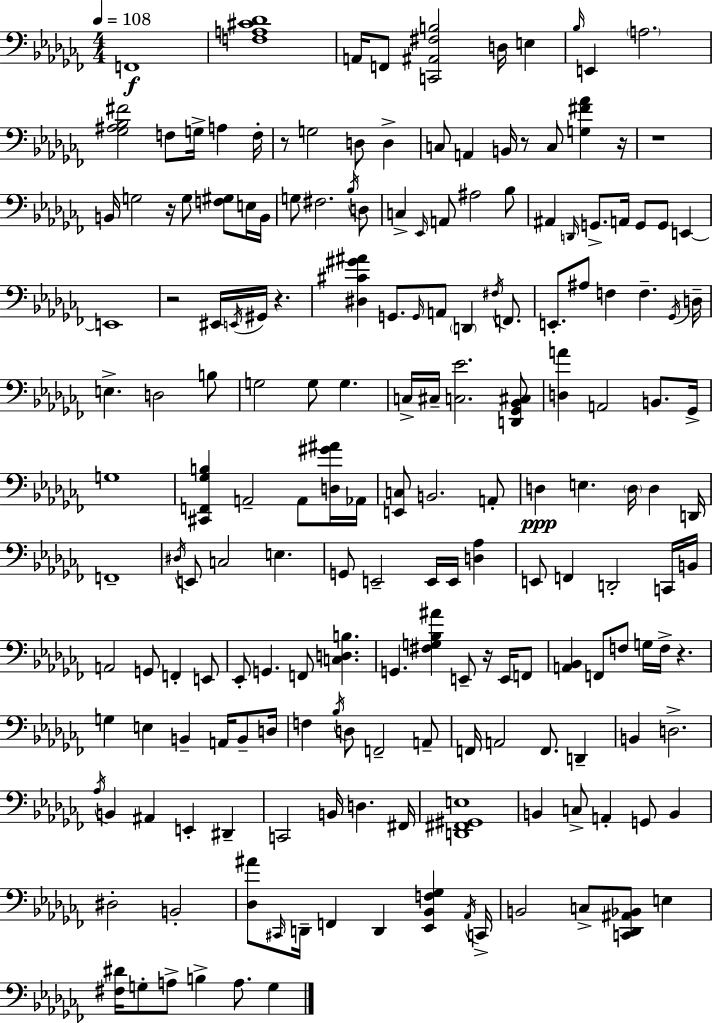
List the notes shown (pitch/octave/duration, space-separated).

F2/w [F3,A3,C#4,Db4]/w A2/s F2/e [C2,A#2,F#3,B3]/h D3/s E3/q {Bb3/s} E2/q A3/h. [Gb3,A#3,Bb3,F#4]/h F3/e G3/s A3/q F3/s R/e G3/h D3/e D3/q C3/e A2/q B2/s R/e C3/e [G3,F#4,Ab4]/q R/s R/w B2/s G3/h R/s G3/e [F3,G#3]/e E3/s B2/s G3/e F#3/h. {Bb3/s} D3/e C3/q {Eb2/s} A2/e A#3/h Bb3/e A#2/q {D2/s} G2/e. A2/s G2/e G2/e E2/q E2/w R/h E#2/s {E2/s} G#2/s R/q. [D#3,C#4,G#4,A#4]/q G2/e. {G2/s} A2/e D2/q {F#3/s} F2/e. E2/e. A#3/e F3/q F3/q. {Gb2/s} D3/s E3/q. D3/h B3/e G3/h G3/e G3/q. C3/s C#3/s [C3,Eb4]/h. [D2,Gb2,Bb2,C#3]/e [D3,A4]/q A2/h B2/e. Gb2/s G3/w [C#2,F2,Gb3,B3]/q A2/h A2/e [D3,G#4,A#4]/s Ab2/s [E2,C3]/e B2/h. A2/e D3/q E3/q. D3/s D3/q D2/s F2/w {D#3/s} E2/e C3/h E3/q. G2/e E2/h E2/s E2/s [D3,Ab3]/q E2/e F2/q D2/h C2/s B2/s A2/h G2/e F2/q E2/e Eb2/e G2/q. F2/e [C3,D3,B3]/q. G2/q. [F#3,G3,Bb3,A#4]/q E2/e R/s E2/s F2/e [A2,Bb2]/q F2/e F3/e G3/s F3/s R/q. G3/q E3/q B2/q A2/s B2/e D3/s F3/q {Bb3/s} D3/e F2/h A2/e F2/s A2/h F2/e. D2/q B2/q D3/h. {Ab3/s} B2/q A#2/q E2/q D#2/q C2/h B2/s D3/q. F#2/s [D2,F#2,G#2,E3]/w B2/q C3/e A2/q G2/e B2/q D#3/h B2/h [Db3,A#4]/e {C#2/s} D2/s F2/q D2/q [Eb2,Bb2,F3,Gb3]/q {Ab2/s} C2/s B2/h C3/e [C2,Db2,A#2,Bb2]/e E3/q [F#3,D#4]/s G3/e A3/e B3/q A3/e. G3/q